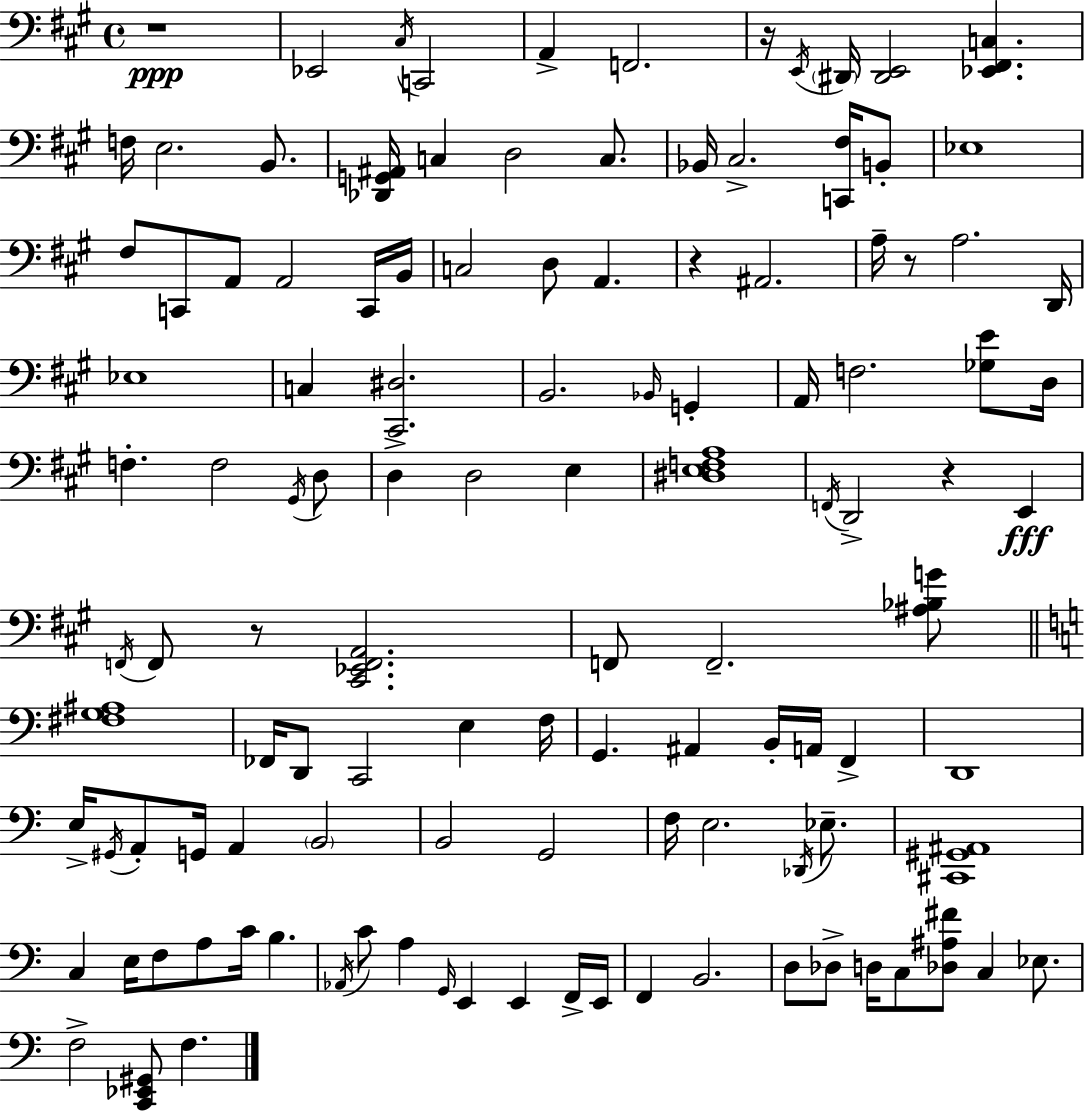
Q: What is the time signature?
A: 4/4